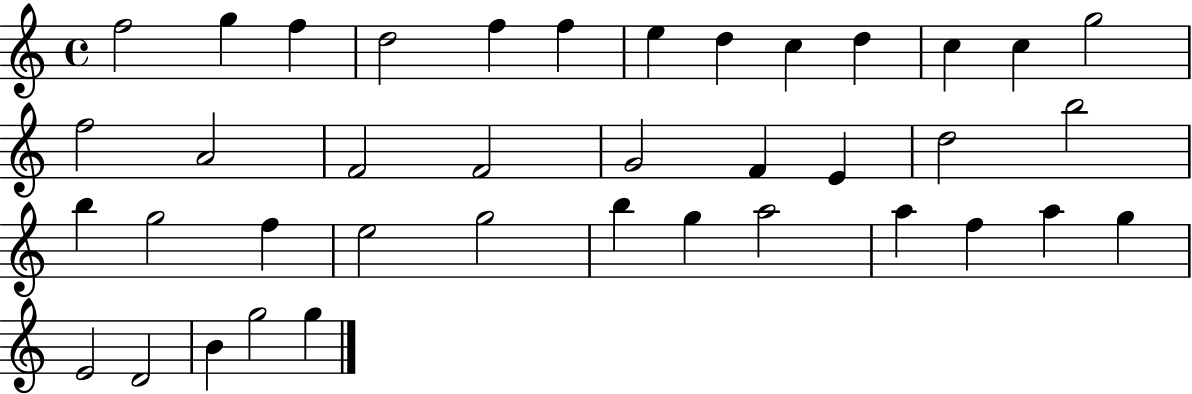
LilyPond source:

{
  \clef treble
  \time 4/4
  \defaultTimeSignature
  \key c \major
  f''2 g''4 f''4 | d''2 f''4 f''4 | e''4 d''4 c''4 d''4 | c''4 c''4 g''2 | \break f''2 a'2 | f'2 f'2 | g'2 f'4 e'4 | d''2 b''2 | \break b''4 g''2 f''4 | e''2 g''2 | b''4 g''4 a''2 | a''4 f''4 a''4 g''4 | \break e'2 d'2 | b'4 g''2 g''4 | \bar "|."
}